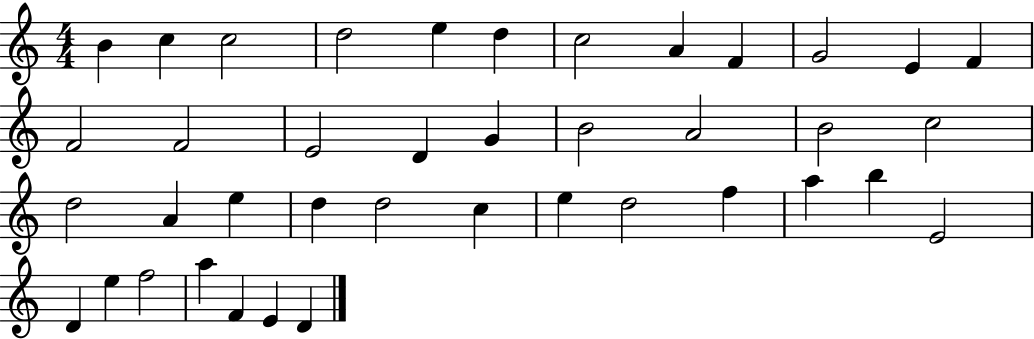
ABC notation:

X:1
T:
M:4/4
L:1/8
K:C
B2 c2 c4 | d4 e2 d2 | c4 A2 F2 | G4 E2 F2 |
F4 F4 | E4 D2 G2 | B4 A4 | B4 c4 |
d4 A2 e2 | d2 d4 c2 | e2 d4 f2 | a2 b2 E4 |
D2 e2 f4 | a2 F2 E2 D2 |]